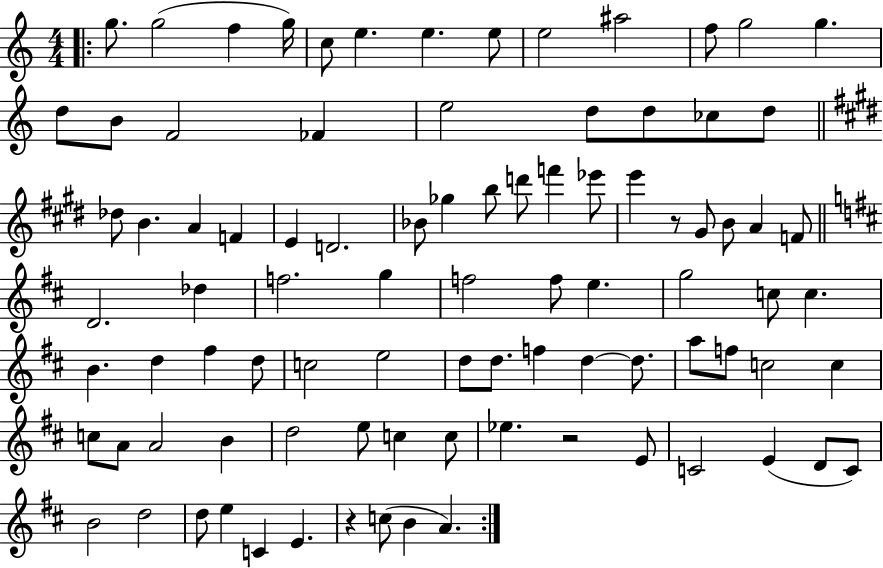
X:1
T:
M:4/4
L:1/8
K:C
|: g3/2 (g4 f2 g/2) | c e3 e3 e | e4 ^a4 | f g4 g3 |
d B F4 _F2 | e4 d d _c d ||
K:E
_d B3 A2 =F2 | E2 =D6 | _B _g2 =b =d' =f'2 _e' | e'2 z G B A2 =F ||
K:D
D6 _d2 | =f6 g2 | =f4 =f e3 | g4 =c =c3 |
B3 d2 f2 d | =c4 e4 | d d3/2 =f2 d2- d3/2 | a =f =c4 =c2 |
=c A A4 B2 | d4 e =c2 =c | _e3 z4 =E | =C4 (E2 D =C) |
B4 d4 | d e2 =C2 E3 | z2 (=c B2 A3) :|